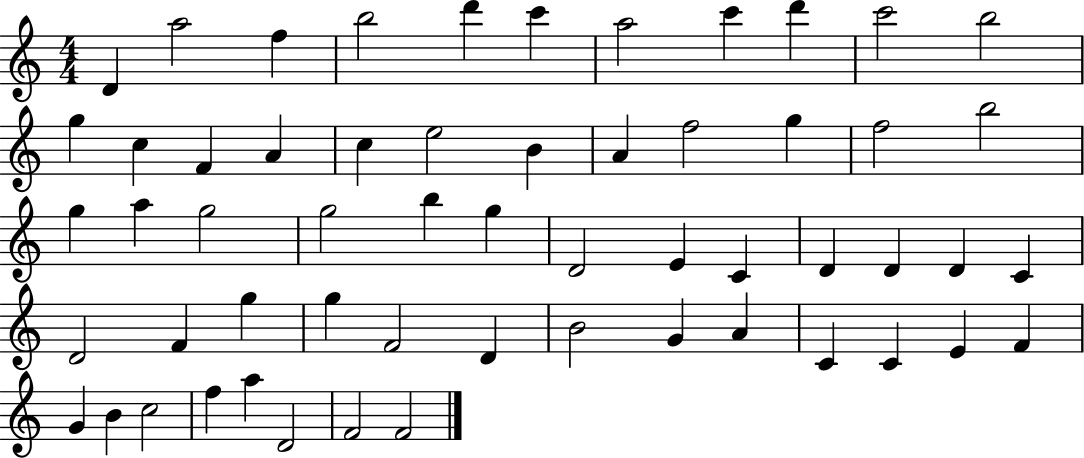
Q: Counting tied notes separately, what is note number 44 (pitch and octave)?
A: G4